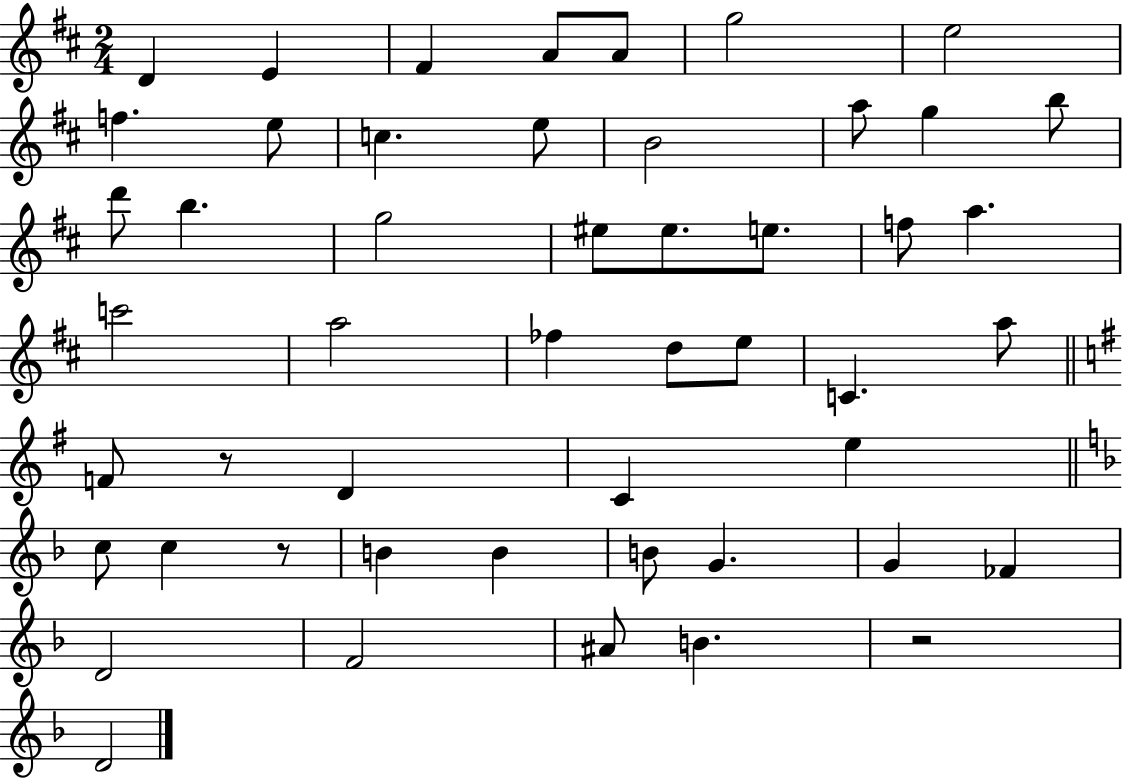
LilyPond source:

{
  \clef treble
  \numericTimeSignature
  \time 2/4
  \key d \major
  d'4 e'4 | fis'4 a'8 a'8 | g''2 | e''2 | \break f''4. e''8 | c''4. e''8 | b'2 | a''8 g''4 b''8 | \break d'''8 b''4. | g''2 | eis''8 eis''8. e''8. | f''8 a''4. | \break c'''2 | a''2 | fes''4 d''8 e''8 | c'4. a''8 | \break \bar "||" \break \key g \major f'8 r8 d'4 | c'4 e''4 | \bar "||" \break \key d \minor c''8 c''4 r8 | b'4 b'4 | b'8 g'4. | g'4 fes'4 | \break d'2 | f'2 | ais'8 b'4. | r2 | \break d'2 | \bar "|."
}